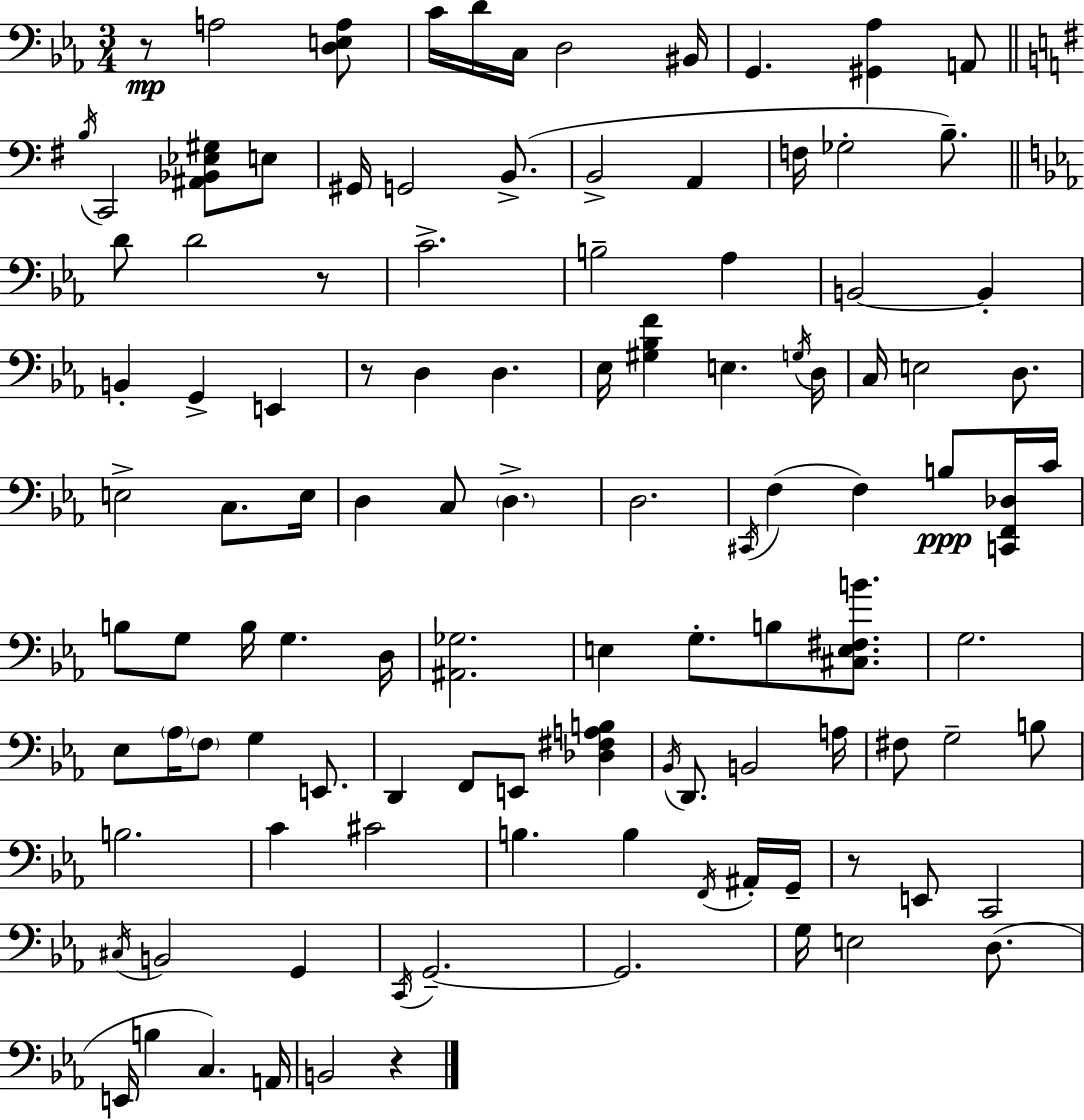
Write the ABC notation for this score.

X:1
T:
M:3/4
L:1/8
K:Cm clef=bass
!mp!z =A,4 [D,=E,=A,] | C/2 D/2 C,/2 D,4 ^B,,/2 | G,,3 [^G,,A,]2 =A,, ||
K:G clef=bass
{/B,/2} C,,4 [^A,,_B,,_E,^G,] =E, | ^G,,/2 =G,,4 (!accent!B,,3/2 | !accent!B,,4 A,,2 | =F,/2 ._G,4 !tenuto!B,3/2) ||
K:Cm clef=bass
D D4 z | !accent!C6 | !tenuto!=B,4 A,2 | =B,,4- .=B,,2 |
.=B,,2 !accent!G,,2 =E,,2 | z D,2 D,3 | E,/2 [^G,B,F]2 =E,3 {/=G,/2} D,/2 | C,/2 =E,4 D,3/2 |
!accent!=E,4 C,3/2 =E,/2 | D,2 C, !accent!D,3 | D,6 | {/^C,,/2} (F,2 F,2) !ppp!=B, [=C,,F,,_D,]/2 =C/2 |
=B, G, =B,/2 G,3 D,/2 | [^A,,_G,]6 | =E,2 .G,3/2 =B, [^C,=E,^F,=B]3/2 | G,6 |
E, A,/2 F, G,2 =E,,3/2 | D,,2 F,, =E,, [_D,^F,=A,=B,]2 | {/B,,/2} D,,3/2 =B,,4 =A,/2 | ^F, !tenuto!G,4 =B, |
=B,6 | C2 ^C4 | =B,3 =B,2 {/F,,/2} .^A,,/2 !tenuto!G,,/2 | z =E,, C,,4 |
{/^C,/2} =B,,4 G,,2 | {/C,,/2} !tenuto!G,,6- | G,,6 | G,/2 =E,4 (D,3/2 |
=E,,/2 =B,2 C,3) =A,,/2 | =B,,4 z2 |]